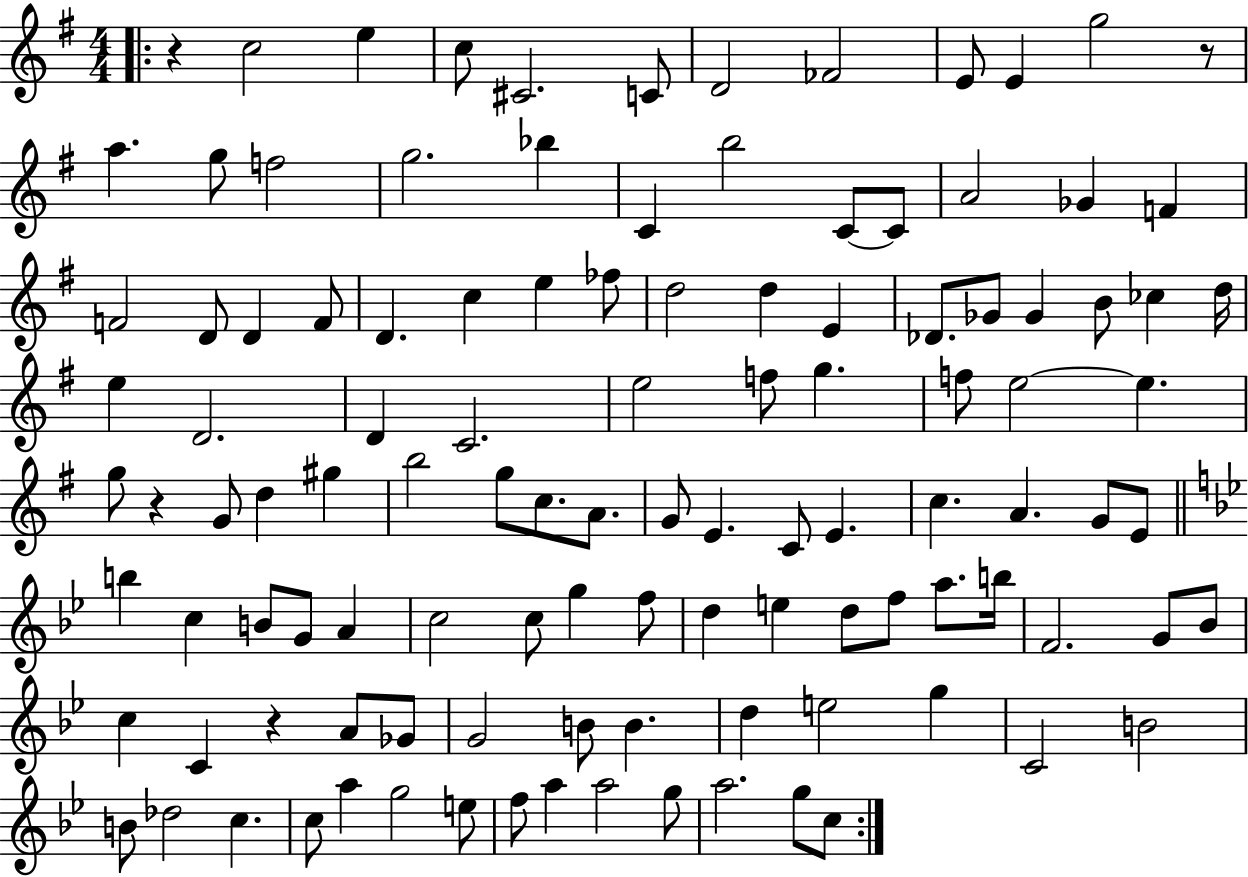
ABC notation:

X:1
T:
M:4/4
L:1/8
K:G
|: z2 c4 e2 | c ^C6 =C | D4 _F4 | E E2 g4 z |
a3 g =f4 | g6 _b2 | C2 b4 C- C | A4 _G2 =F2 |
=F4 D D2 =F | D3 c2 e2 _f | d4 d2 E2 | _D3/2 _G _G2 B _c2 =d/2 |
e2 D6 | D2 C6 | e4 =f g3 | =f e4- e3 |
g z2 G d2 ^g2 | b4 g c3/2 A3/2 | G E3 C E3 | c3 A3 G E ||
K:Gm
=b2 c2 =B G A2 | c4 c g2 f | d2 =e2 d f a3/2 =b/2 | F6 G B |
c2 C2 z2 A _G | G4 =B =B3 | d2 =e4 g2 | C4 =B4 |
=B _d4 c3 | c a2 g4 =e | f a2 a4 g | a6 g c :|